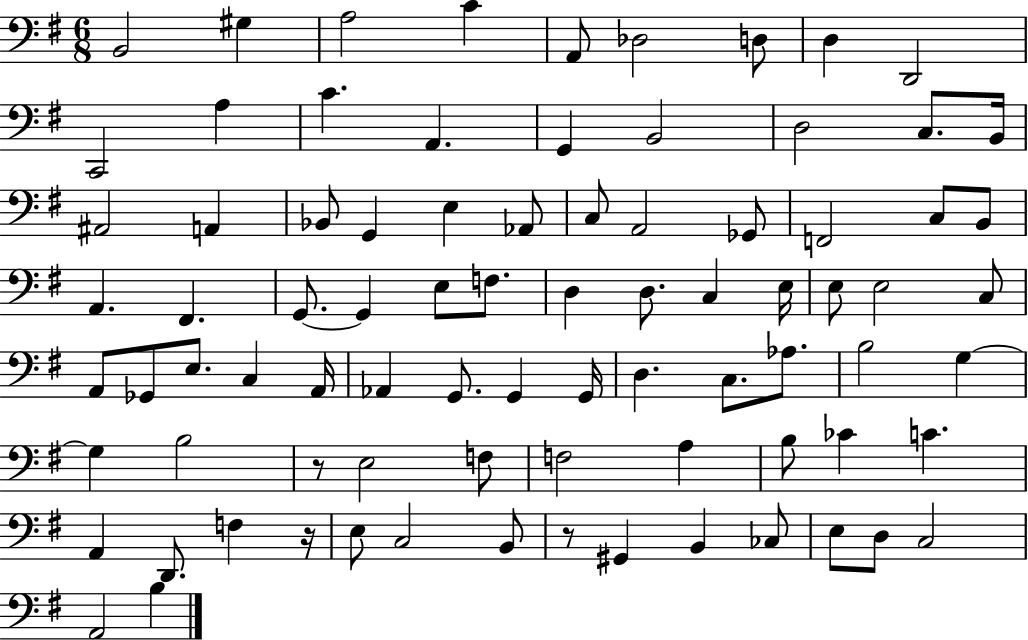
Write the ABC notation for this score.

X:1
T:
M:6/8
L:1/8
K:G clef=bass
B,,4 ^G,2 | A,4 C2 | A,, _D,4 =D, | D,2 D,,4 |
C,,4 A,2 | C3 A,,3 | G,,2 B,,4 | D,4 C,3/2 B,,/2 |
^A,,4 =A,,2 | _B,, G,,2 E,2 _A,, | C, A,,4 _G,, | =F,,4 C, B,, |
A,,3 F,,3 | G,,3/2- G,,2 E, =F,3/2 | D,2 D,3/2 C,2 E,/2 | E, E,4 C, |
A,, _G,, E,3/2 C,2 A,,/2 | _A,,2 G,,3/2 G,,2 G,,/2 | D,3 C,3/2 _A,3/2 | B,4 G,2- |
G,2 B,4 | z E,4 =F, | =F,4 A,2 | B, _C2 =C3 |
A,,2 D,,3/2 =F,2 z/2 | E, C,4 B,, | z ^G,,2 B,,2 _C, | E, D, C,4 |
A,,4 B,2 |]